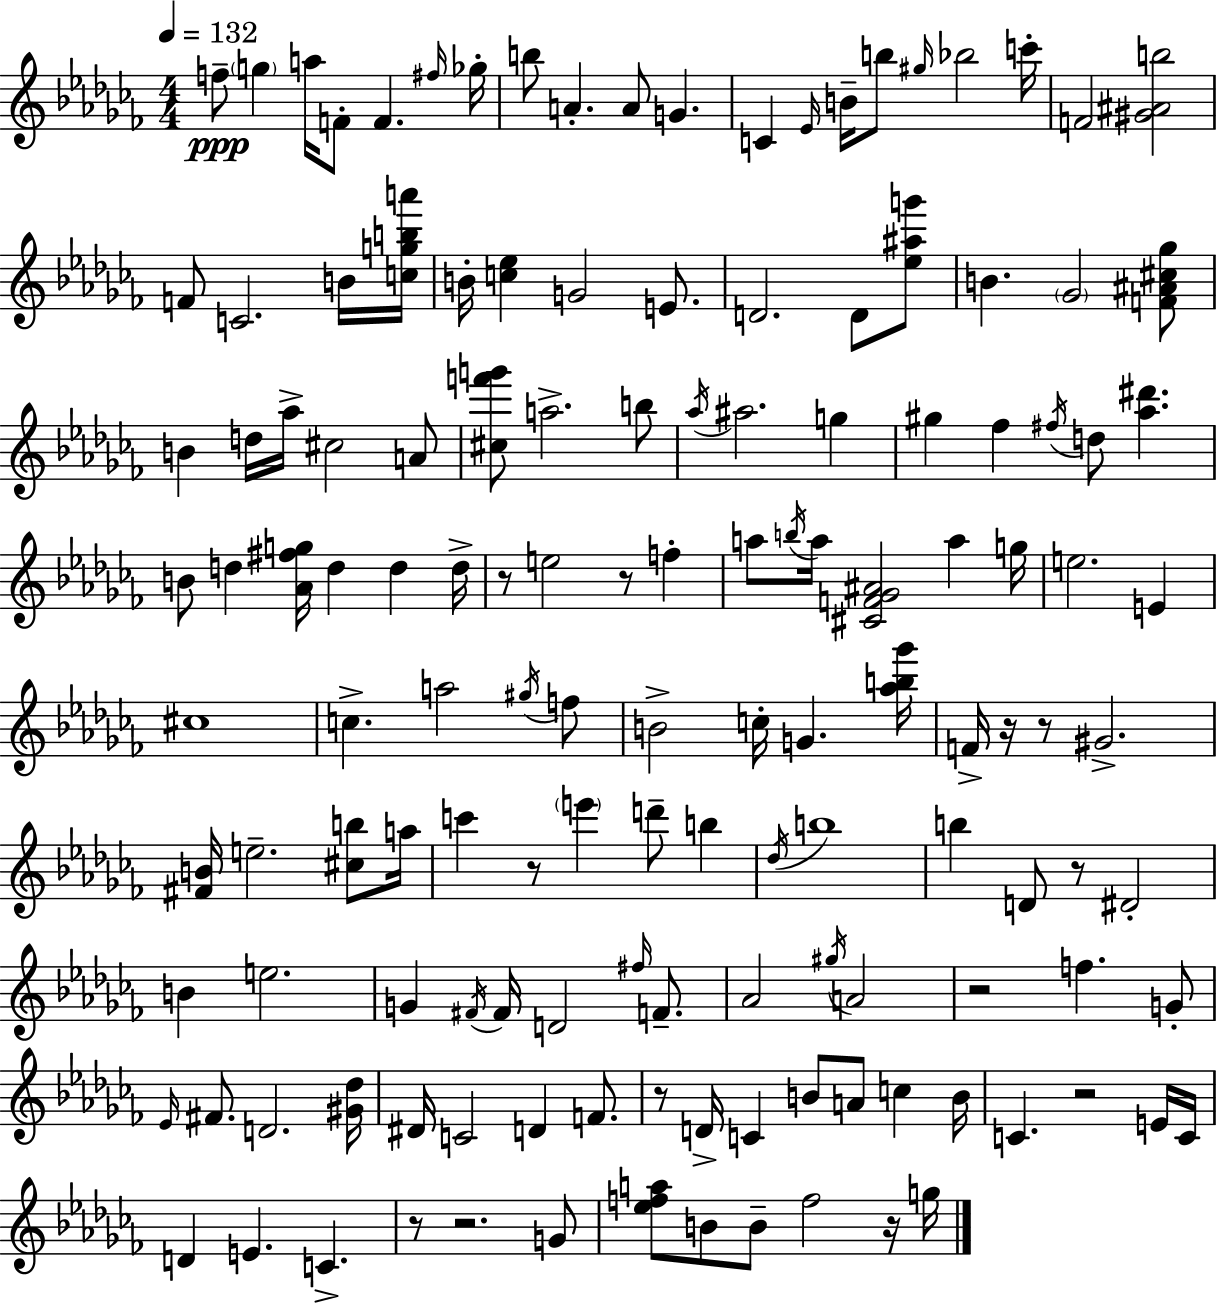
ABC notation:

X:1
T:
M:4/4
L:1/8
Q:1/4=132
K:Abm
!ppp!!tenuto!=f =g2 =a/2 .=F =F3 {^f/2} ._g/2 | =b .=A3 =A =G3 | =C2 {E/2} !tenuto!=B/2 =b {^g/2} _b4 .=c'/2 | =F4 [^G^A=b]4 |
=F =C6 =B/2 [=c=g=b=a']/2 | .=B/2 [=ce]2 =G4 =E3/2 | =D6 =D [e^a=g'] | =B3 G4 [=F^A^cg] |
=B2 =d/2 !accent!a/2 ^c4 =A | [^c=f'=g'] !accent!=a6 =b | {/a/2} ^a6 =g2 | ^g2 f2 {/^f/2} =d [a^d']3 |
=B =d2 [A^f=g]/2 =d2 =d2 !accent!=d/2 | z =e4 z .=f2 | =a {/=b/2} =a/2 [^C=FG^A]4 =a2 =g/2 | =e6 =E2 |
^c8 | !accent!=c3 =a4 {/^g/2} =f | !accent!=B4 .=c/2 =G3 [a=b_g']/2 | !accent!=F/2 z/2 z !accent!^G6 |
[^F=B]/2 !tenuto!=e6 [^c=b] =a/2 | =c'2 z =e'2 !tenuto!=d' =b2 | {/d/2} =b8 | =b2 =D z .^D4 |
=B2 =e6 | =G2 {/^F/2} ^F/2 =D4 {^f/2} !tenuto!=F3/2 | A4 {/^g/2} =A4 | z4 =f3 .=G |
{E/2} ^F3/2 =D6 [^G_d]/2 | ^D/2 =C4 =D2 =F3/2 | z !accent!=D/2 =C2 =B =A =c2 =B/2 | =C3 z4 =E/2 =C/2 |
=D2 =E3 !accent!=C3 | z z6 =G | [e=f=a] =B !tenuto!=B =f4 z/2 =g/2 |]